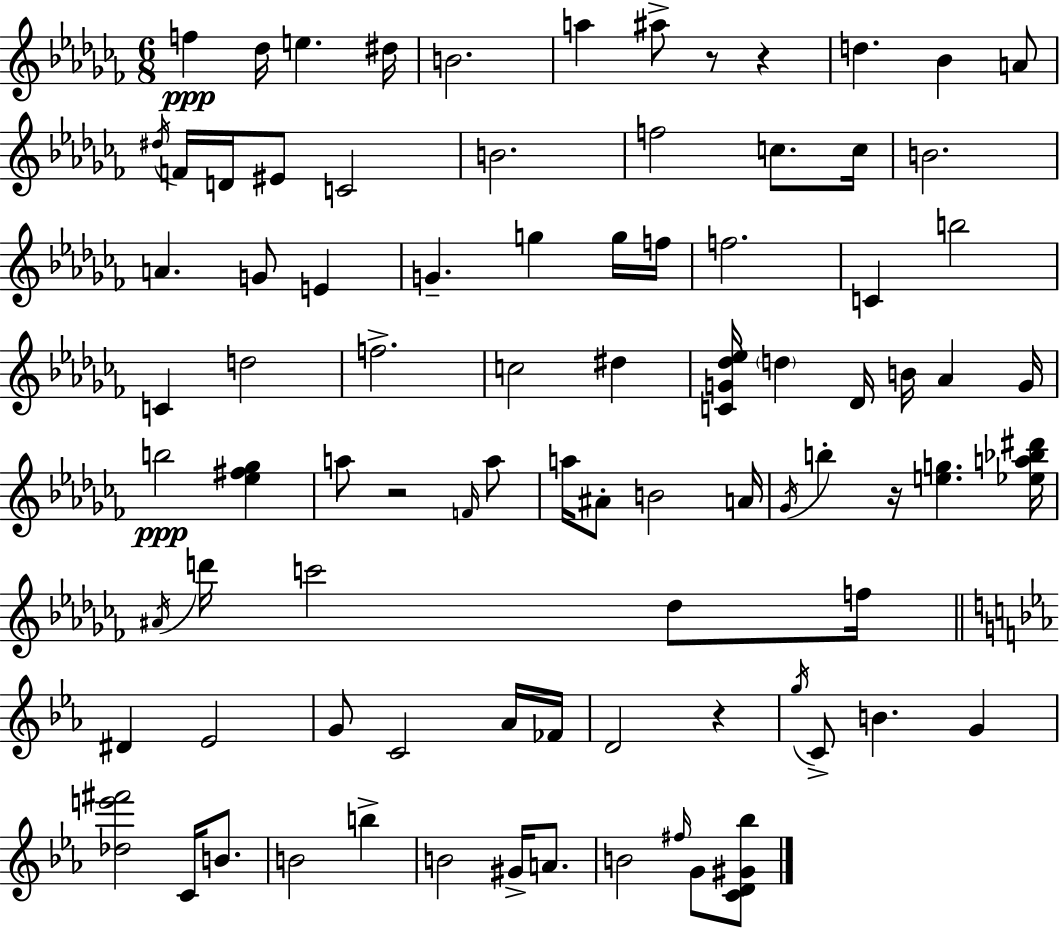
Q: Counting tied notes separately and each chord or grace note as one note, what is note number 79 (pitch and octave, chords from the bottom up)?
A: B4